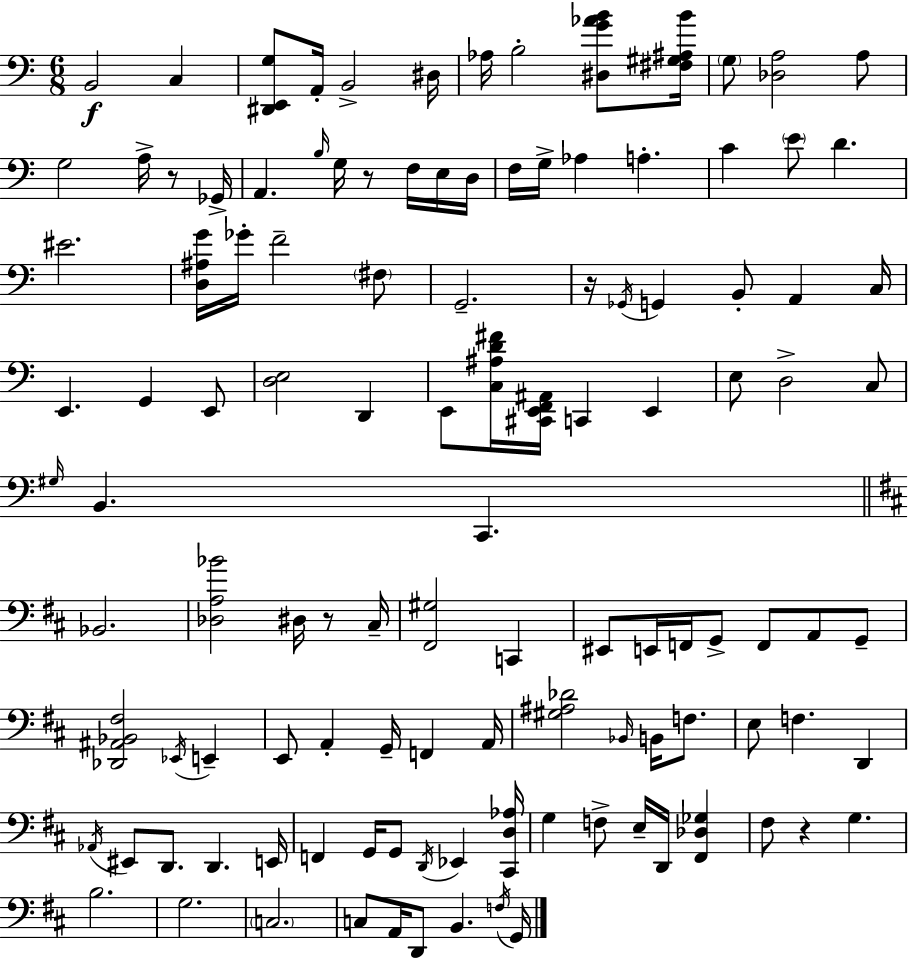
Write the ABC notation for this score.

X:1
T:
M:6/8
L:1/8
K:C clef=bass
!f!B,,4 C,2 | [^D,,E,,G,] .A,,/2 !accent!B,,4 ^D,/2 | _A,/2 .B,4 [^D,G_AB] [^F,^G,^A,B]/2 | G, [_D,A,]4 A, |
G,4 !accent!A,/2 z !accent!_G,,/2 | A,,3 {B,/2} G,/2 z F,/2 E,/2 D,/2 | F,/2 !accent!G,/2 _A,2 .=A,3 | C2 E D3 |
^E6 | [D,^A,G]/2 ._G/2 !tenuto!F4 ^F, | !tenuto!G,,6 | z/2 {/_G,,/2} =G,,2 .B,, A,,2 C,/2 |
E,,3 G,,2 E,, | [D,E,]4 D,,2 | E,, [C,^A,D^F]/2 [^C,,E,,=F,,^A,,]/2 =C,,2 E,,2 | E, !accent!D,4 C, |
{^G,/2} B,,3 C,,3 ||
K:D clef=bass
_B,,6 | [_D,A,_B]4 ^D,/2 z !tenuto!C,/2 | [F,,^G,]4 =C,,2 | ^E,, =E,,/2 =F,,/2 !accent!G,, =F,, A,, !tenuto!G,, |
[_D,,^A,,_B,,F,]4 {/_E,,/2} !tenuto!=E,,2 | E,, .A,,2 !tenuto!G,,/2 =F,,2 A,,/2 | [^G,^A,_D]4 {_B,,/2} =B,,/2 =F,3/2 | E, =F,3 D,,2 |
{/_A,,/2} ^E,, D,,3/2 D,,3 =E,,/2 | =F,,2 G,,/2 G,, {/D,,/2} _E,,2 [C,,D,_A,]/2 | G,2 !accent!=F, !tenuto!E,/2 D,,/2 [^F,,_D,_G,]2 | F, z2 G,3 |
B,6 | G,6 | =C,6 | =C, A,,/2 D,, B,,3 {/=F,/2} G,,/2 |]